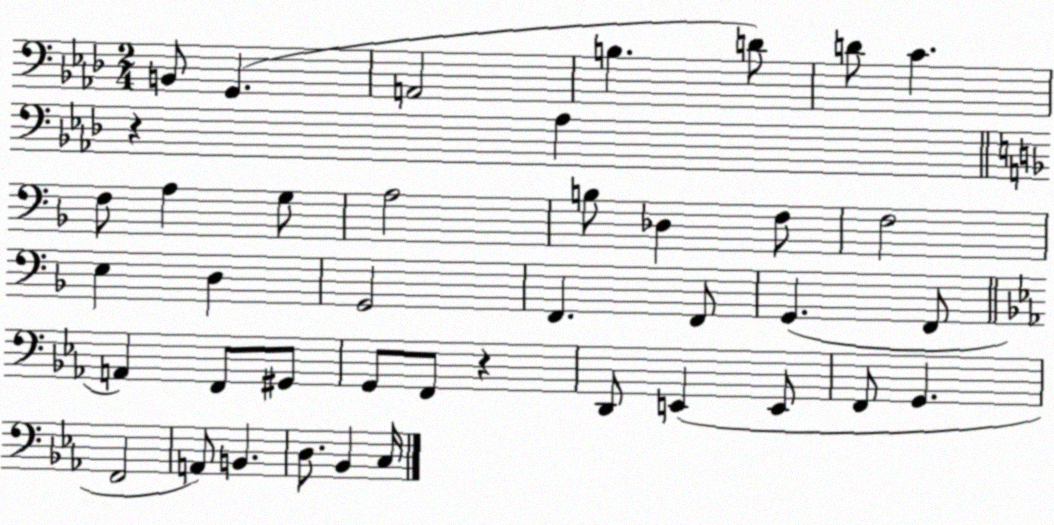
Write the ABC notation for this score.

X:1
T:
M:2/4
L:1/8
K:Ab clef=bass
=B,, (G,,3 | =A,,4 | =B,3 =D) | =D C3 |
z2 A,2 ||
K:F clef=bass
F, A,2 G, | A,4 | =B, _D,2 F, | F,4 |
E,2 D,2 | G,,4 | F,,3 F,, | (G,,3 F,, ||
K:Cm clef=bass
=A,,2) F,, ^G,, | G,, F,, z2 | D,, (=E,,2 =E,, | F,, G,,3 |
F,,4 | =A,,) =B,,3 | D,3/2 B,,2 C,/2 |]